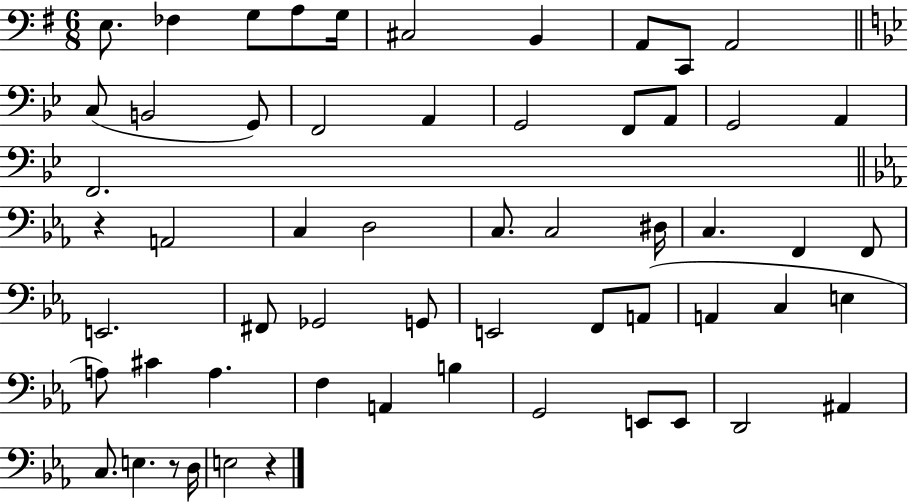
X:1
T:
M:6/8
L:1/8
K:G clef=bass
E,3/2 _F,2 G, A, G,/2 | ^C,4 B,,2 | A,, C,, A,,4 ||
K:Gm clef=bass
(C, =B,,4 G,,) | F,,4 A,,2 | G,,4 F,, A,, | G,,4 A,,2 |
F,,6 ||
K:Eb clef=bass
z2 =A,,4 | C,2 D,4 | C,3/2 C,4 ^D,/2 | C,3 F,,2 F,, |
=E,,6 | ^F,, _G,,4 =G,, | =E,,4 F,, (=A,, | =A,,2 C,2 =E,2 |
=A,) ^C2 =A,3 | F,2 =A,,2 =B,2 | G,,4 =E,, =E,, | D,,4 ^A,,2 |
C,3/2 =E,3 z D,/2 | =E,4 z2 |]